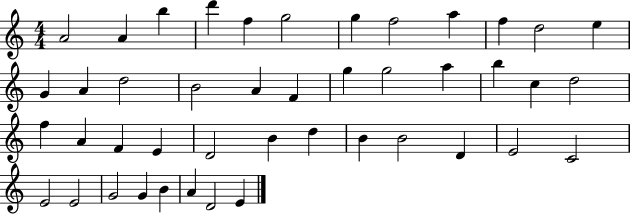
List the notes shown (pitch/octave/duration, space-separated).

A4/h A4/q B5/q D6/q F5/q G5/h G5/q F5/h A5/q F5/q D5/h E5/q G4/q A4/q D5/h B4/h A4/q F4/q G5/q G5/h A5/q B5/q C5/q D5/h F5/q A4/q F4/q E4/q D4/h B4/q D5/q B4/q B4/h D4/q E4/h C4/h E4/h E4/h G4/h G4/q B4/q A4/q D4/h E4/q